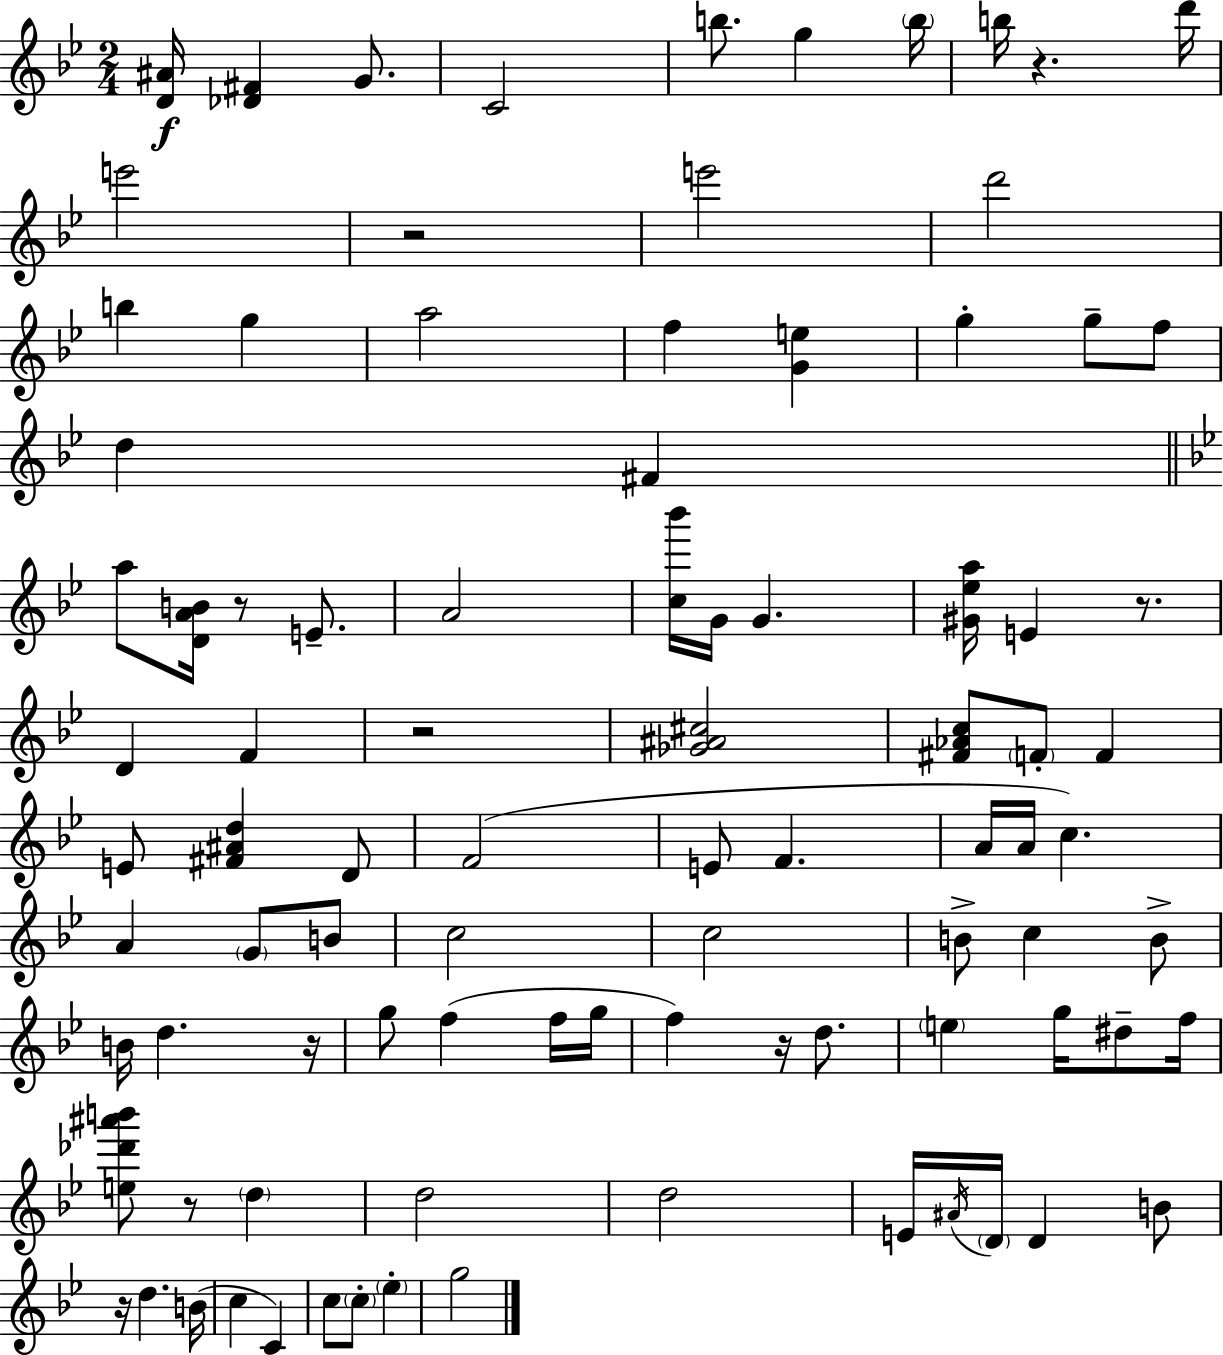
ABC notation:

X:1
T:
M:2/4
L:1/8
K:Gm
!f![D^A]/2 [_D^F]2 G3/2 | C4 | =b3/2 g2 =b/2 | =b/2 z3 d'/2 |
=e'4 | z4 | =e'4 | d'4 |
=b2 g2 | a4 | f2 [G=e]2 | .g2 !tenuto!g f |
d2 ^F2 ||
K:Gm
a [DA=B]/2 z !tenuto!=E3/2 | A4 | [cb']/2 G/2 G3 | [^Gea]/2 =E2 z3/2 |
D2 F2 | z4 | [_G^A^c]4 | [^F_Ac] .=F =F2 |
=E [^F^Ad]2 D | (F4 | =E F3 | A/2 A/2 c3) |
A2 G =B | c4 | c4 | !accent!=B c2 !accent!=B |
=B/2 d3 z/2 | g (f2 f/2 g/2 | f2) z/2 d3/2 | =e2 g/2 !tenuto!^d f/2 |
[=e_d'^a'=b'] z =d2 | d4 | d4 | =E/2 {/^A/2} D/2 D2 =B |
z/2 d3 (=B/2 | c2 C2) | c .c .e2 | g4 |]